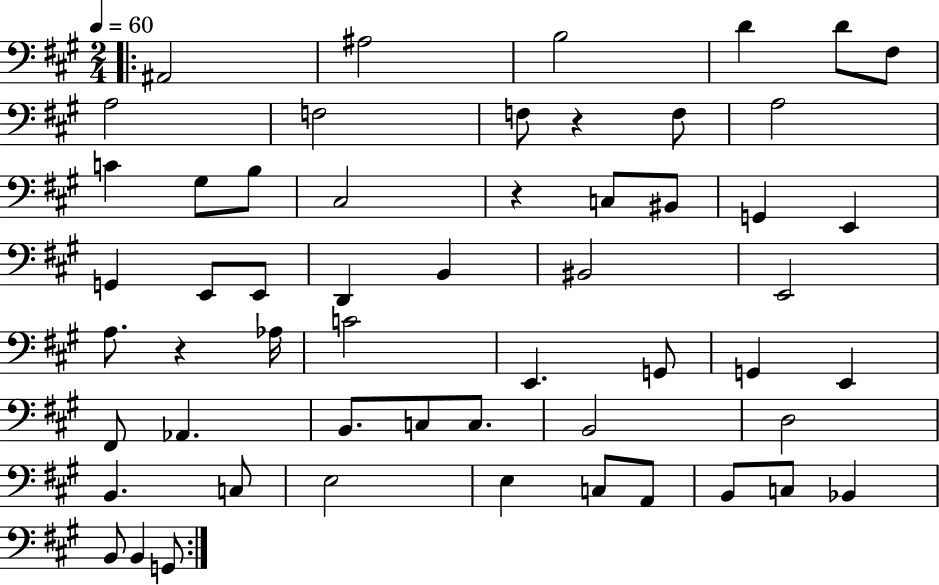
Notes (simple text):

A#2/h A#3/h B3/h D4/q D4/e F#3/e A3/h F3/h F3/e R/q F3/e A3/h C4/q G#3/e B3/e C#3/h R/q C3/e B#2/e G2/q E2/q G2/q E2/e E2/e D2/q B2/q B#2/h E2/h A3/e. R/q Ab3/s C4/h E2/q. G2/e G2/q E2/q F#2/e Ab2/q. B2/e. C3/e C3/e. B2/h D3/h B2/q. C3/e E3/h E3/q C3/e A2/e B2/e C3/e Bb2/q B2/e B2/q G2/e